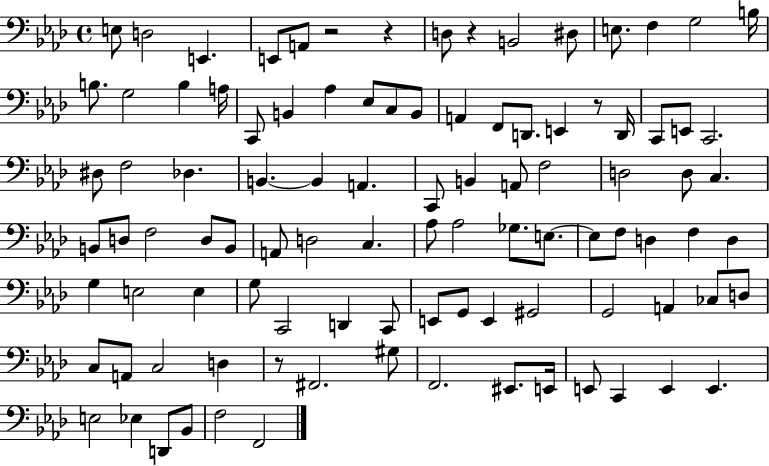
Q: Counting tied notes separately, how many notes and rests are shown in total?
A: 99